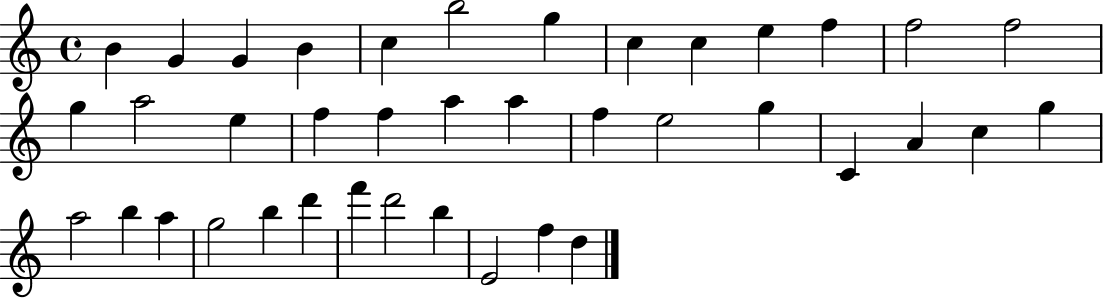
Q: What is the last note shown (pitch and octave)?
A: D5